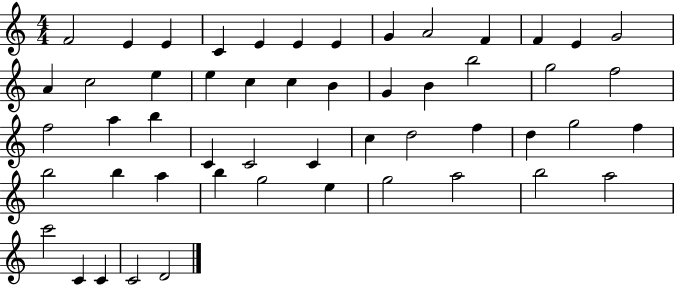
{
  \clef treble
  \numericTimeSignature
  \time 4/4
  \key c \major
  f'2 e'4 e'4 | c'4 e'4 e'4 e'4 | g'4 a'2 f'4 | f'4 e'4 g'2 | \break a'4 c''2 e''4 | e''4 c''4 c''4 b'4 | g'4 b'4 b''2 | g''2 f''2 | \break f''2 a''4 b''4 | c'4 c'2 c'4 | c''4 d''2 f''4 | d''4 g''2 f''4 | \break b''2 b''4 a''4 | b''4 g''2 e''4 | g''2 a''2 | b''2 a''2 | \break c'''2 c'4 c'4 | c'2 d'2 | \bar "|."
}